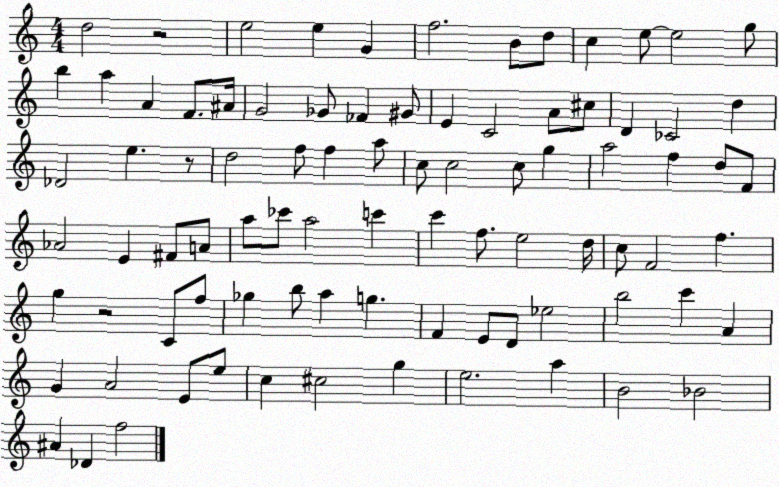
X:1
T:
M:4/4
L:1/8
K:C
d4 z4 | e4 e2 G2 | f6 B d | c2 e- e4 g |
b2 a2 A2 F3/2 ^A/2 | G4 _G _F2 ^G | E2 C4 A ^c | D2 _C4 d2 |
_D4 e3 z | d4 f f2 a | c c4 c g2 | a4 f2 d F |
_A4 E2 ^F =A | a _c' a4 =c'2 | c'2 f3/2 e4 d/2 | c F4 f3 |
g2 z4 C f | _g2 b a2 =g3 | F2 E D _e4 | b4 c'2 A2 |
G2 A4 E e | c2 ^c4 g2 | e6 a2 | B4 _B4 |
^A2 _D2 f4 |]